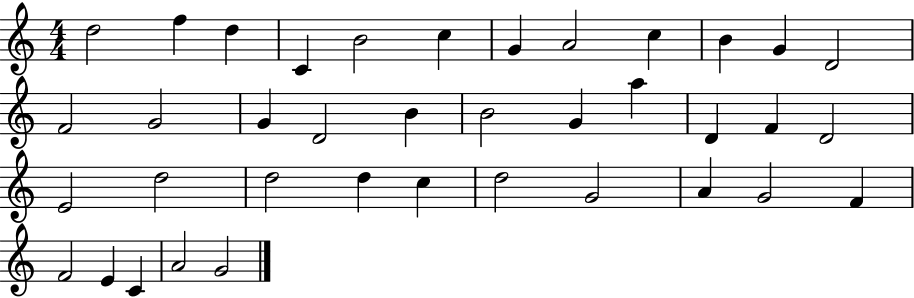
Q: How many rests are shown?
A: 0